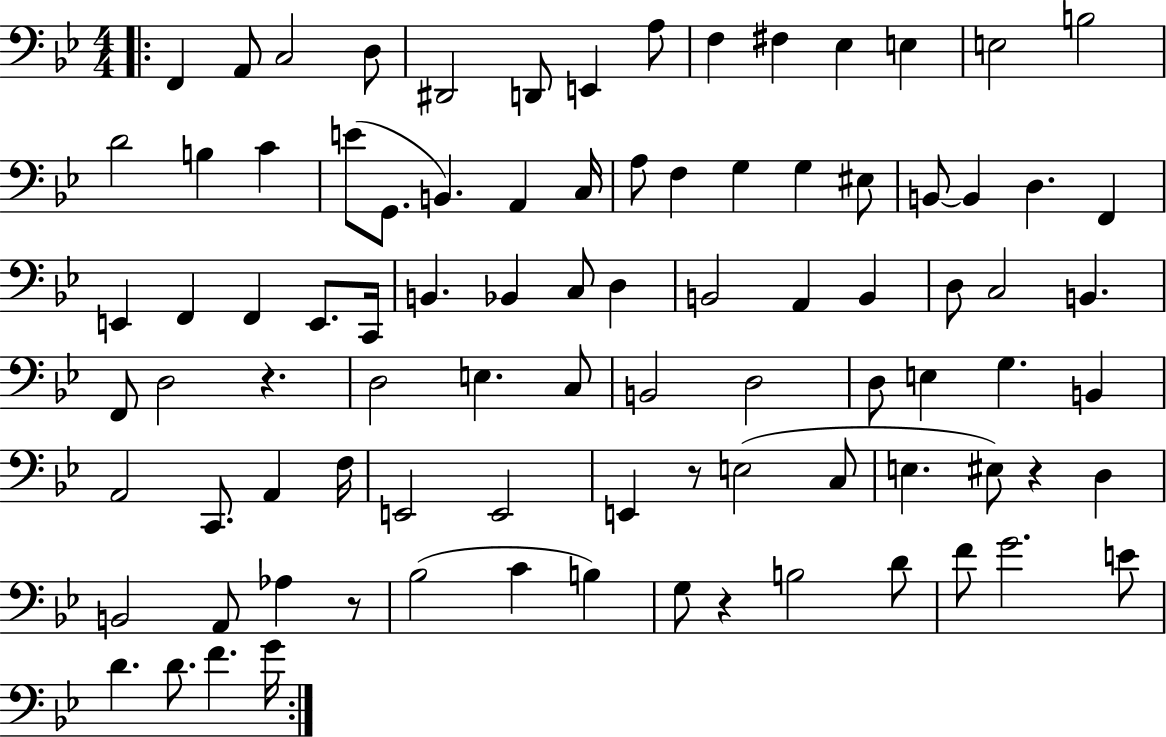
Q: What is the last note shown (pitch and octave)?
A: G4